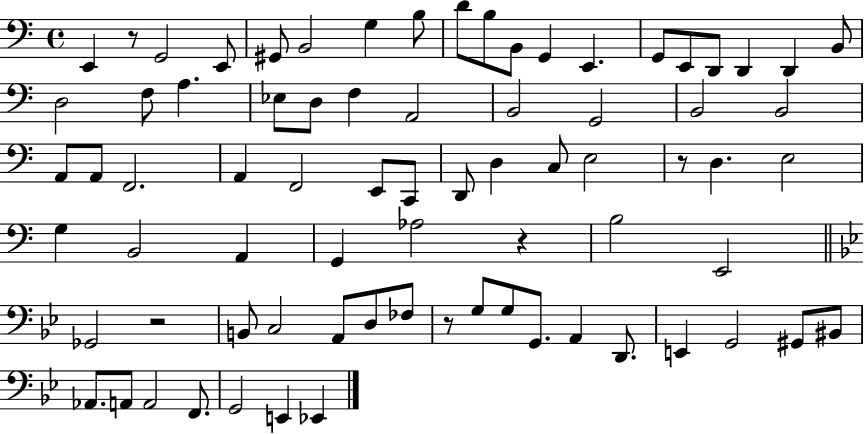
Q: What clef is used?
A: bass